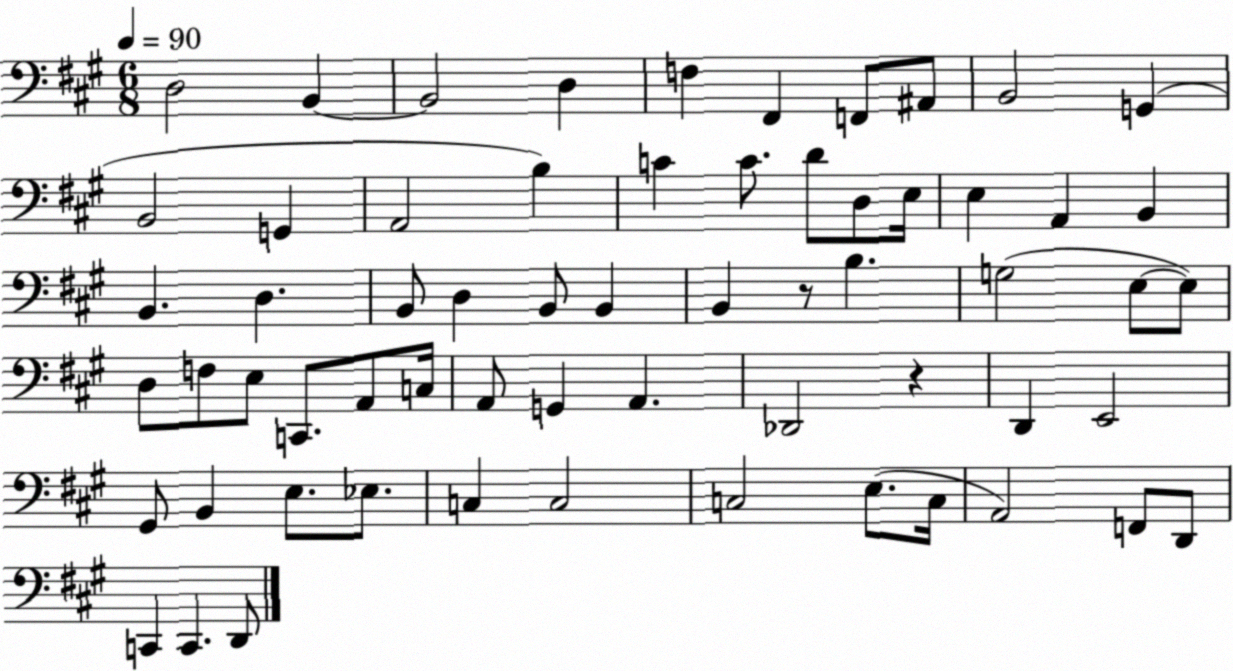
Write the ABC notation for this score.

X:1
T:
M:6/8
L:1/8
Q:1/4=90
K:A clef=bass
D,4 B,,2- | B,,4 D,2 | =F,2 ^F,,2 =F,, ^A,, | B,,4 (=G,,2 |
B,,4 =G,,2 | A,,4 B,2) | =C2 =C3/2 D D, E,/2 | E,2 A,,2 B,,2 |
B,,3 D,3 | B,, D,2 B,, B,,2 | B,,2 z B,3 | (=G,4 E,- E,) |
D, =F, E, =C,,3/2 A,, =C,/2 | A,, =G,,2 A,,3 | _D,,4 z2 | D,,2 E,,4 |
G,, B,,2 E,3/2 _E,3/2 | =C,2 =C,4 | =C,4 (E,3/2 =C,/2 | A,,4) =F,, D,, |
=C,,2 =C,,3 D,, |]